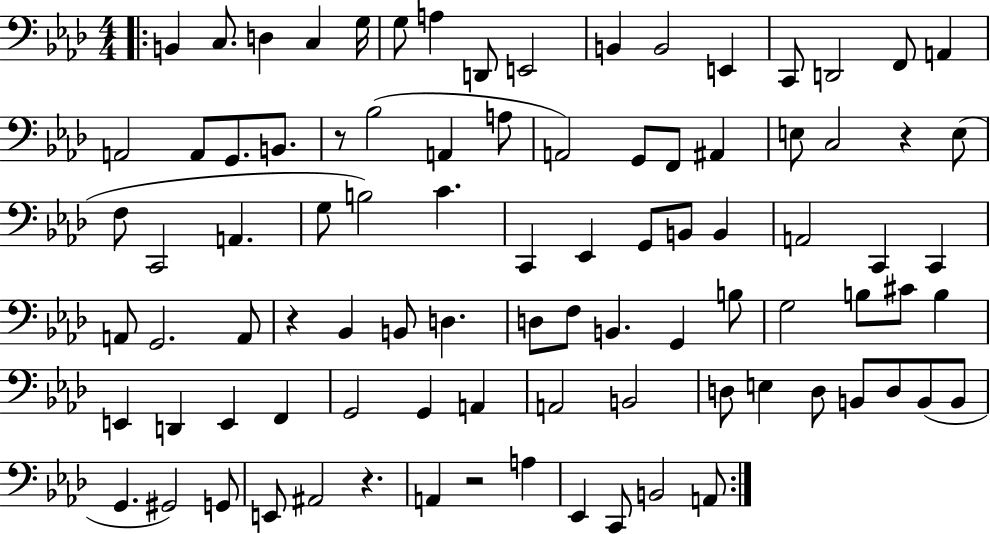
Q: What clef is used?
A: bass